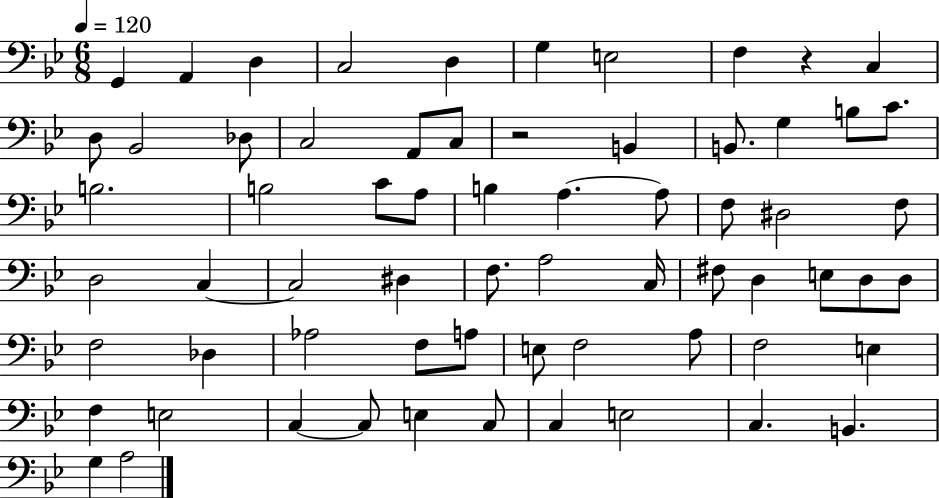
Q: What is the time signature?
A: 6/8